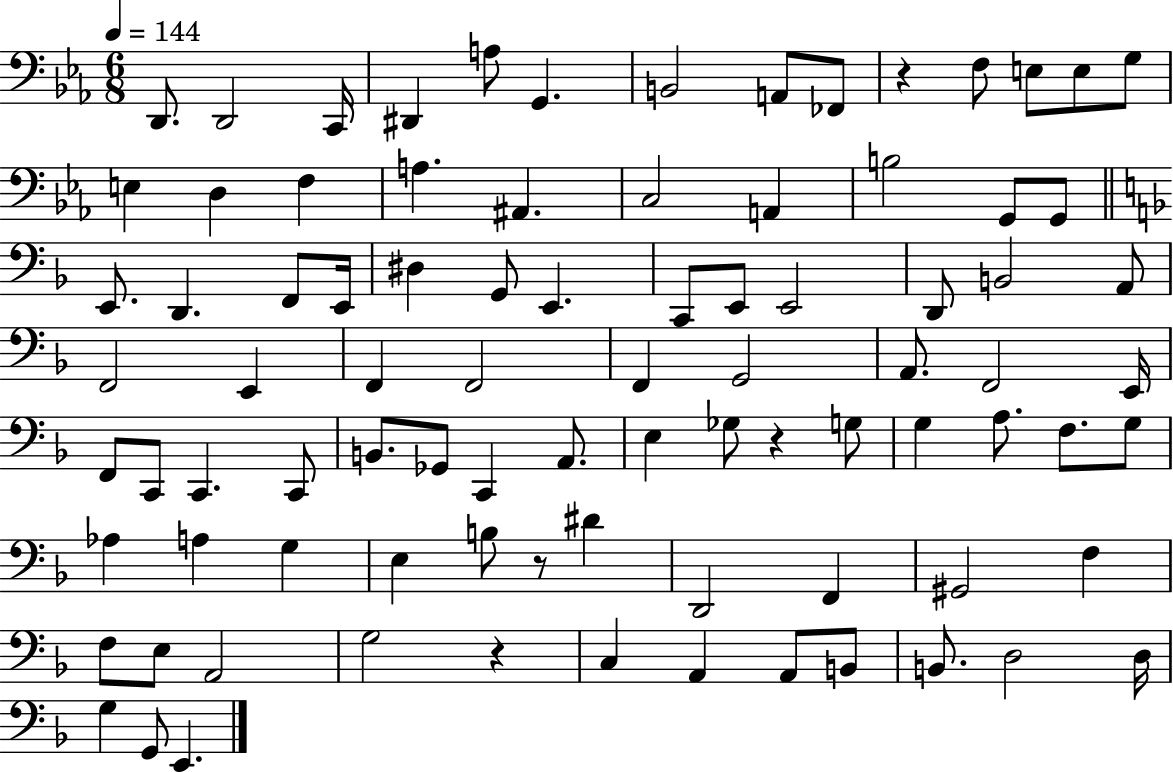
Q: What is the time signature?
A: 6/8